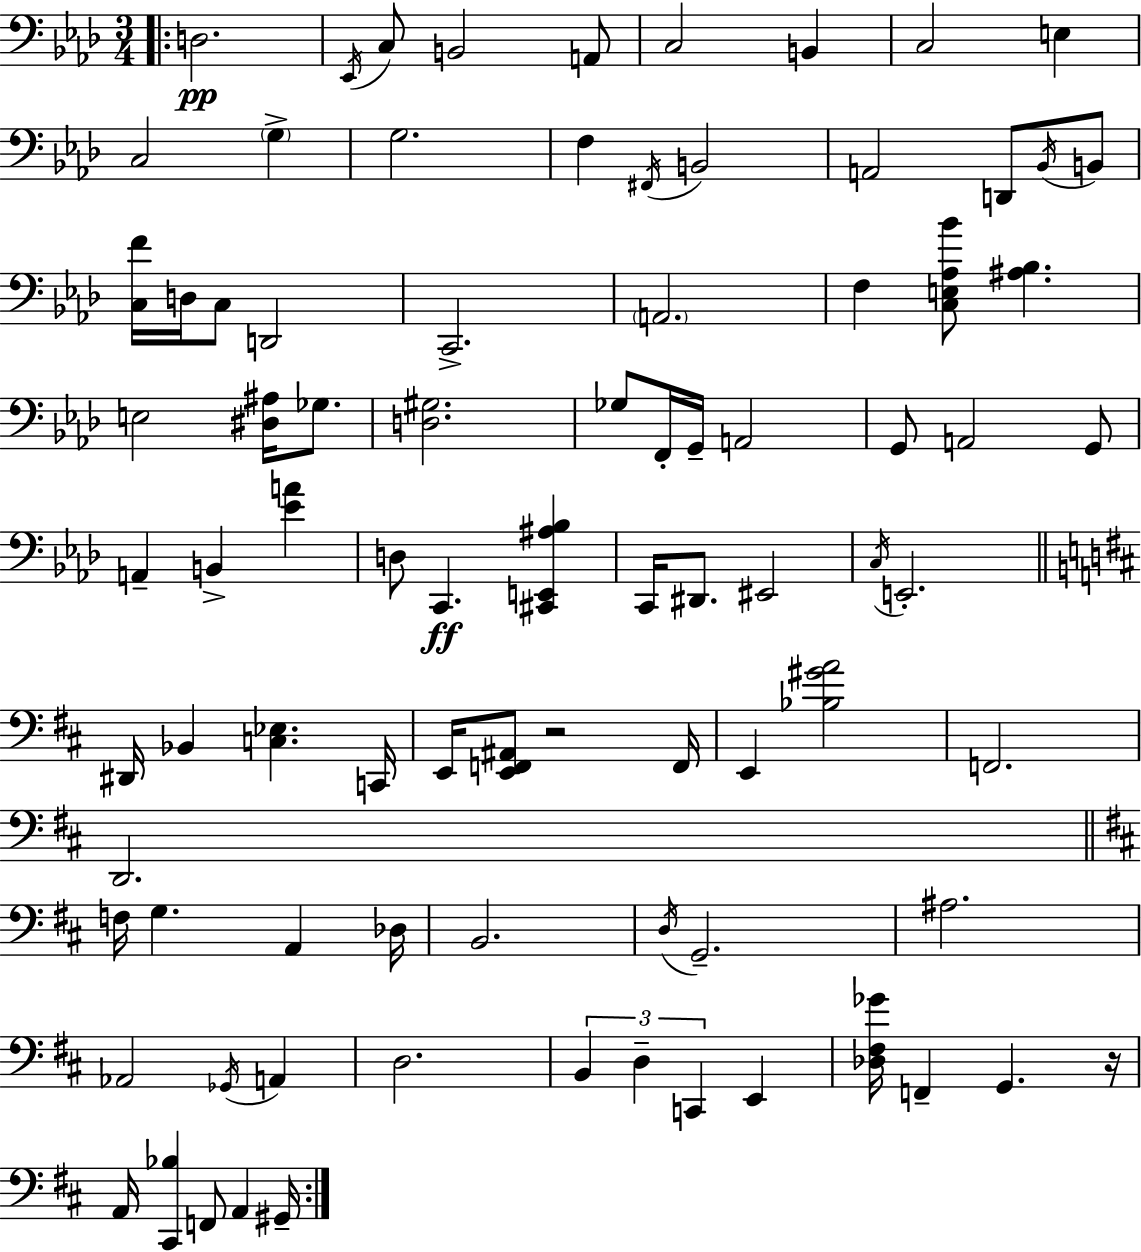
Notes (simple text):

D3/h. {Eb2/s} C3/e B2/h A2/e C3/h B2/q C3/h E3/q C3/h G3/q G3/h. F3/q {F#2/s} B2/h A2/h D2/e {Bb2/s} B2/e [C3,F4]/s D3/s C3/e D2/h C2/h. A2/h. F3/q [C3,E3,Ab3,Bb4]/e [A#3,Bb3]/q. E3/h [D#3,A#3]/s Gb3/e. [D3,G#3]/h. Gb3/e F2/s G2/s A2/h G2/e A2/h G2/e A2/q B2/q [Eb4,A4]/q D3/e C2/q. [C#2,E2,A#3,Bb3]/q C2/s D#2/e. E#2/h {C3/s} E2/h. D#2/s Bb2/q [C3,Eb3]/q. C2/s E2/s [E2,F2,A#2]/e R/h F2/s E2/q [Bb3,G#4,A4]/h F2/h. D2/h. F3/s G3/q. A2/q Db3/s B2/h. {D3/s} G2/h. A#3/h. Ab2/h {Gb2/s} A2/q D3/h. 3(B2/q D3/q C2/q) E2/q [Db3,F#3,Gb4]/s F2/q G2/q. R/s A2/s [C#2,Bb3]/q F2/e A2/q G#2/s